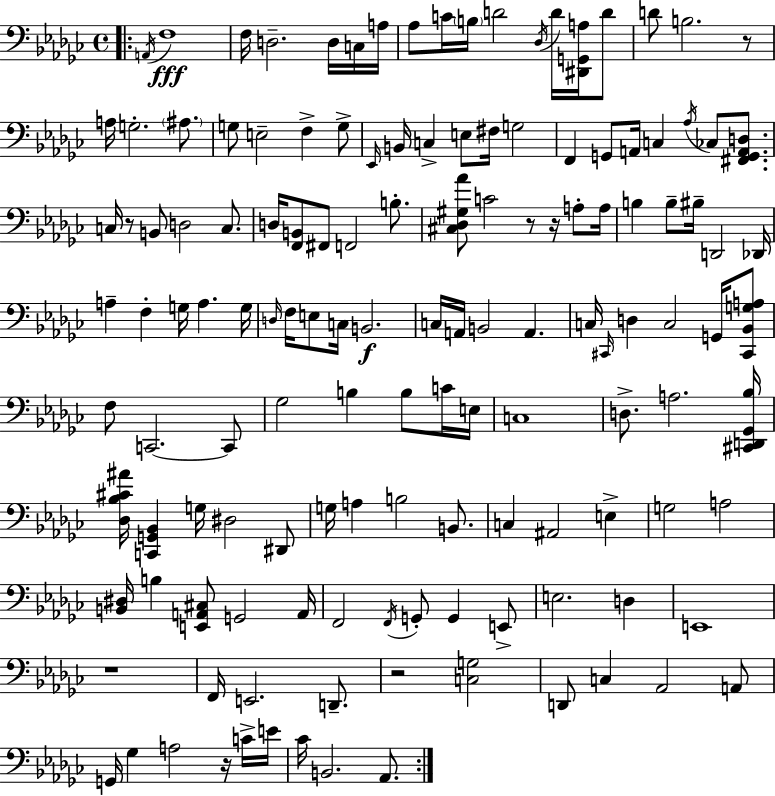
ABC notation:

X:1
T:
M:C
L:1/8
K:Ebm clef=bass
|: {/=A,,/2} !fff!F,8 | F,/2 !tenuto!=D,6 =D,/2 =C,/2 =A,/2 | A, =C/2 =B,/2 =D4 {/_D,/2} =D/2 [^D,,=G,,=A,]/2 =D | =D =B,6 z |
=A,/2 .=G,6 ^A,3/2 | =G, !tenuto!=E,4 !accent!F,2 !accent!=G, | {E,,/2} =B,,/2 !accent!=C,2 =E, ^F,/2 =G,4 | F,,2 =G,, =A,,/2 =C,2 {/_A,/2} _C, [^F,,=G,,=A,,=D,]3/2 |
=C,/2 z =B,, =D,4 =C,3/2 | =D,/2 [F,,=B,,] ^F,, =F,,4 .=B,3/2 | [^C,D,^G,A] =C4 z z/2 .=A, =A,/2 | =B,2 !tenuto!=B, !tenuto!^B,/2 =D,,4 _D,,/2 |
!tenuto!=A,2 .F,2 =G,/2 =A,3 =G,/2 | {=D,/2} F,/2 =E, =C,/2 !f!=B,,6 | =C,/2 =A,,/2 =B,,4 =A,,3 | =C,/2 {^C,,/2} =D,2 =C,4 =G,,/2 [^C,,B,,=G,=A,] |
F, =C,,6- =C,, | G,4 =B,2 =B, =C/2 =E,/2 | =C,8 | !accent!=D,3/2 =A,6 [^C,,=D,,G,,B,]/2 |
[D,B,^C^A]/2 [=C,,=G,,B,,]2 =G,/2 ^D,4 ^D,, | =G,/2 =A,2 =B,4 =B,,3/2 | =C,2 ^A,,4 !accent!=E,2 | =G,4 =A,4 |
[=B,,^D,]/2 =B,2 [=E,,=A,,^C,] =G,,4 =A,,/2 | F,,4 {/F,,/2} .=G,, =G,,2 !accent!=E,, | =E,6 =D,2 | =E,,8 |
z8 | F,,/2 =E,,6 !tenuto!=D,,3/2 | z4 [=C,=G,]4 | =D,, =C,2 A,,4 =A,, |
=G,,/2 _G,2 =A,4 z/2 !accent!=C/2 =E/2 | C/2 =B,,6 A,,3/2 :|